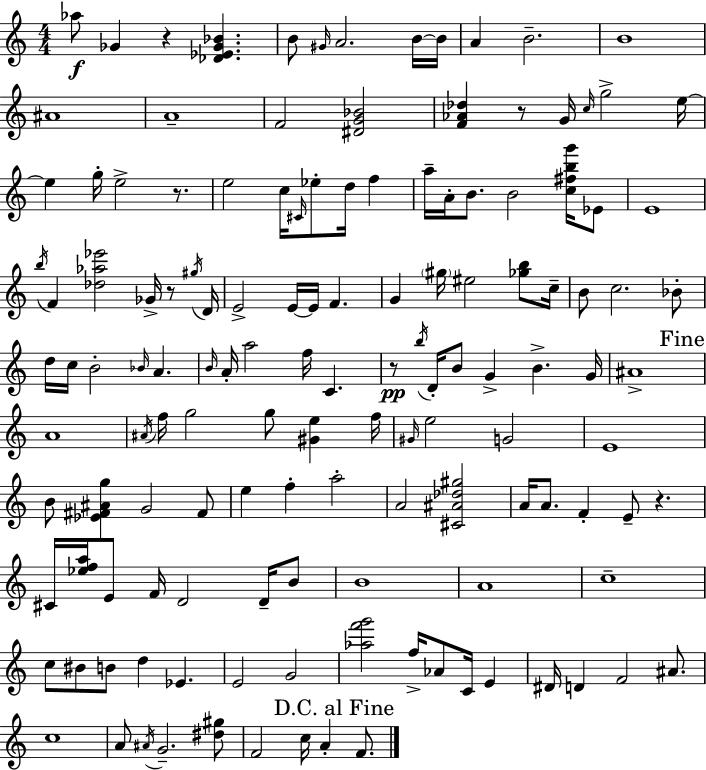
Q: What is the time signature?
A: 4/4